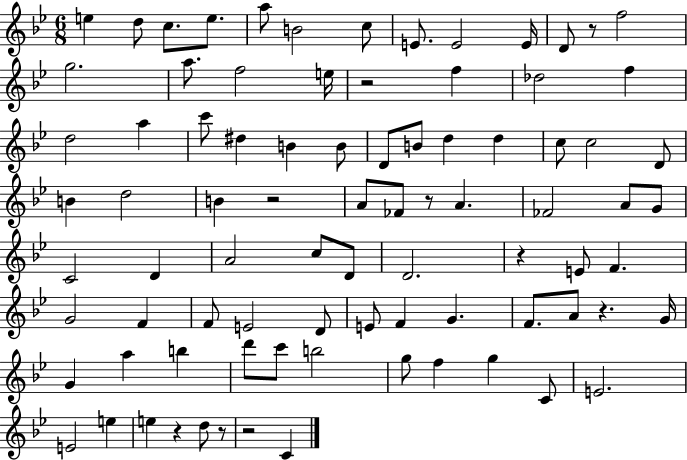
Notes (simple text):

E5/q D5/e C5/e. E5/e. A5/e B4/h C5/e E4/e. E4/h E4/s D4/e R/e F5/h G5/h. A5/e. F5/h E5/s R/h F5/q Db5/h F5/q D5/h A5/q C6/e D#5/q B4/q B4/e D4/e B4/e D5/q D5/q C5/e C5/h D4/e B4/q D5/h B4/q R/h A4/e Fb4/e R/e A4/q. Fb4/h A4/e G4/e C4/h D4/q A4/h C5/e D4/e D4/h. R/q E4/e F4/q. G4/h F4/q F4/e E4/h D4/e E4/e F4/q G4/q. F4/e. A4/e R/q. G4/s G4/q A5/q B5/q D6/e C6/e B5/h G5/e F5/q G5/q C4/e E4/h. E4/h E5/q E5/q R/q D5/e R/e R/h C4/q